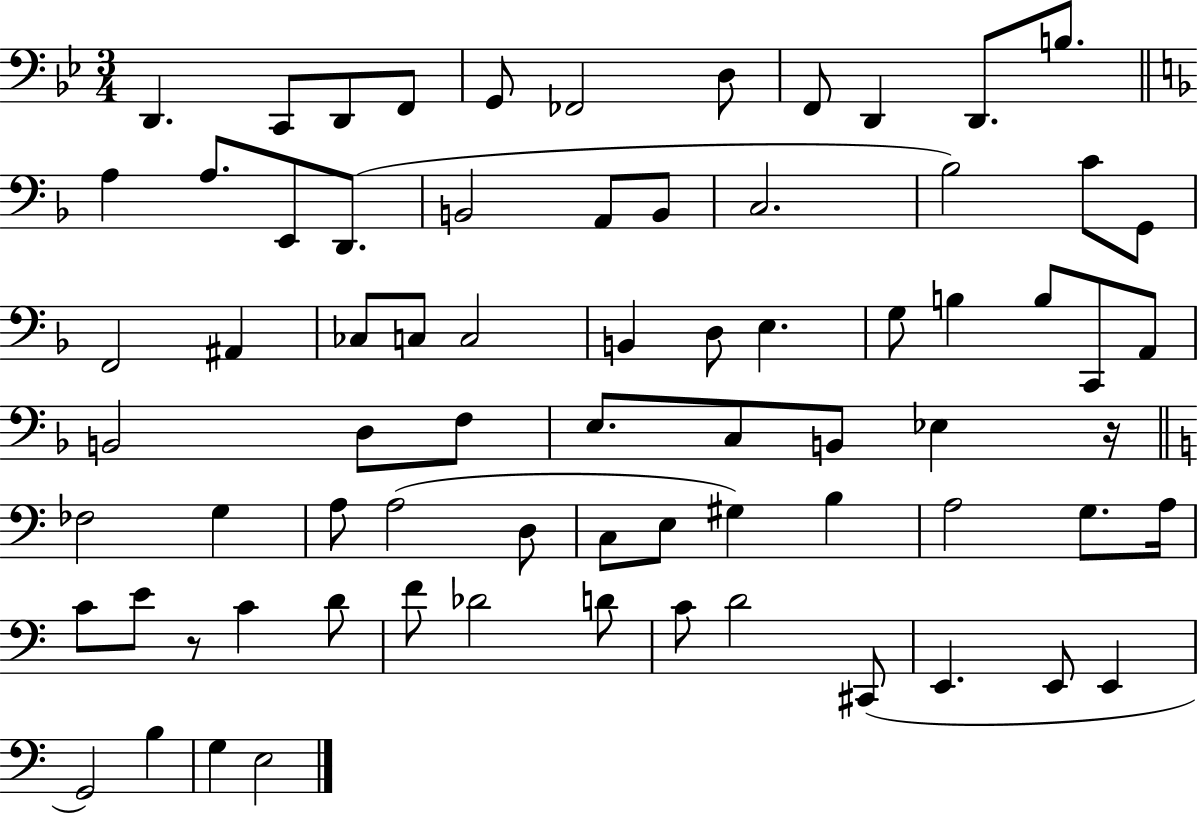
D2/q. C2/e D2/e F2/e G2/e Fb2/h D3/e F2/e D2/q D2/e. B3/e. A3/q A3/e. E2/e D2/e. B2/h A2/e B2/e C3/h. Bb3/h C4/e G2/e F2/h A#2/q Cb3/e C3/e C3/h B2/q D3/e E3/q. G3/e B3/q B3/e C2/e A2/e B2/h D3/e F3/e E3/e. C3/e B2/e Eb3/q R/s Fb3/h G3/q A3/e A3/h D3/e C3/e E3/e G#3/q B3/q A3/h G3/e. A3/s C4/e E4/e R/e C4/q D4/e F4/e Db4/h D4/e C4/e D4/h C#2/e E2/q. E2/e E2/q G2/h B3/q G3/q E3/h